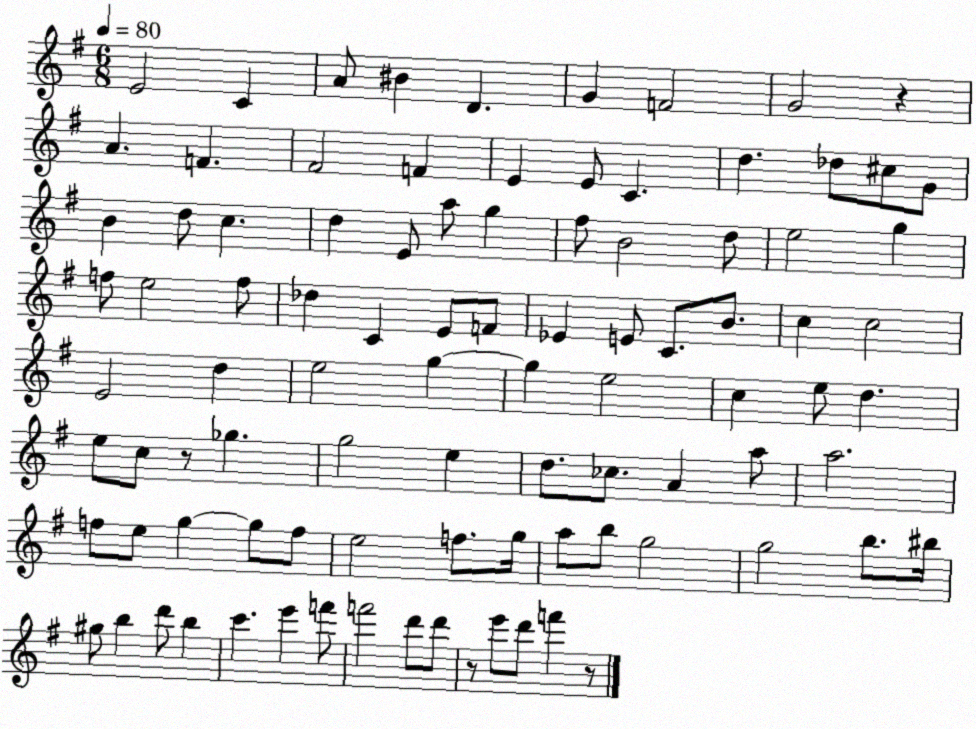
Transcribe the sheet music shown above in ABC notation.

X:1
T:
M:6/8
L:1/8
Q:1/4=80
K:G
E4 C2 | A ^B2 D3 | G2 =F4 | G4 z2 |
A3 =F3 | F4 =F2 | E2 E C3 | d3 _d ^c G |
B2 d c3 | d2 E a g2 | f B4 d | e4 g2 |
=f e4 =f | _d2 C2 E =F | _E2 =E C3/2 B3/2 | c2 c4 |
E4 d2 | e4 g2- | g2 e4 | c2 e d3 |
e c z _g3 | g4 e2 | d3/2 _c3/2 A2 a | a6 |
=f e g2- g =f | e4 =f3/2 g/2 | a b g4 | g4 b3/2 ^b/2 |
^g b2 d' b2 | c'3 e'2 =f' | =f'4 d' d' | z e' d' =f'2 z |]